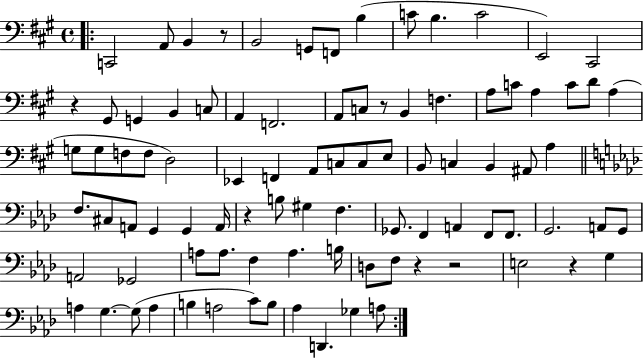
C2/h A2/e B2/q R/e B2/h G2/e F2/e B3/q C4/e B3/q. C4/h E2/h C#2/h R/q G#2/e G2/q B2/q C3/e A2/q F2/h. A2/e C3/e R/e B2/q F3/q. A3/e C4/e A3/q C4/e D4/e A3/q G3/e G3/e F3/e F3/e D3/h Eb2/q F2/q A2/e C3/e C3/e E3/e B2/e C3/q B2/q A#2/e A3/q F3/e. C#3/e A2/e G2/q G2/q A2/s R/q B3/e G#3/q F3/q. Gb2/e. F2/q A2/q F2/e F2/e. G2/h. A2/e G2/e A2/h Gb2/h A3/e A3/e. F3/q A3/q. B3/s D3/e F3/e R/q R/h E3/h R/q G3/q A3/q G3/q. G3/e A3/q B3/q A3/h C4/e B3/e Ab3/q D2/q. Gb3/q A3/e